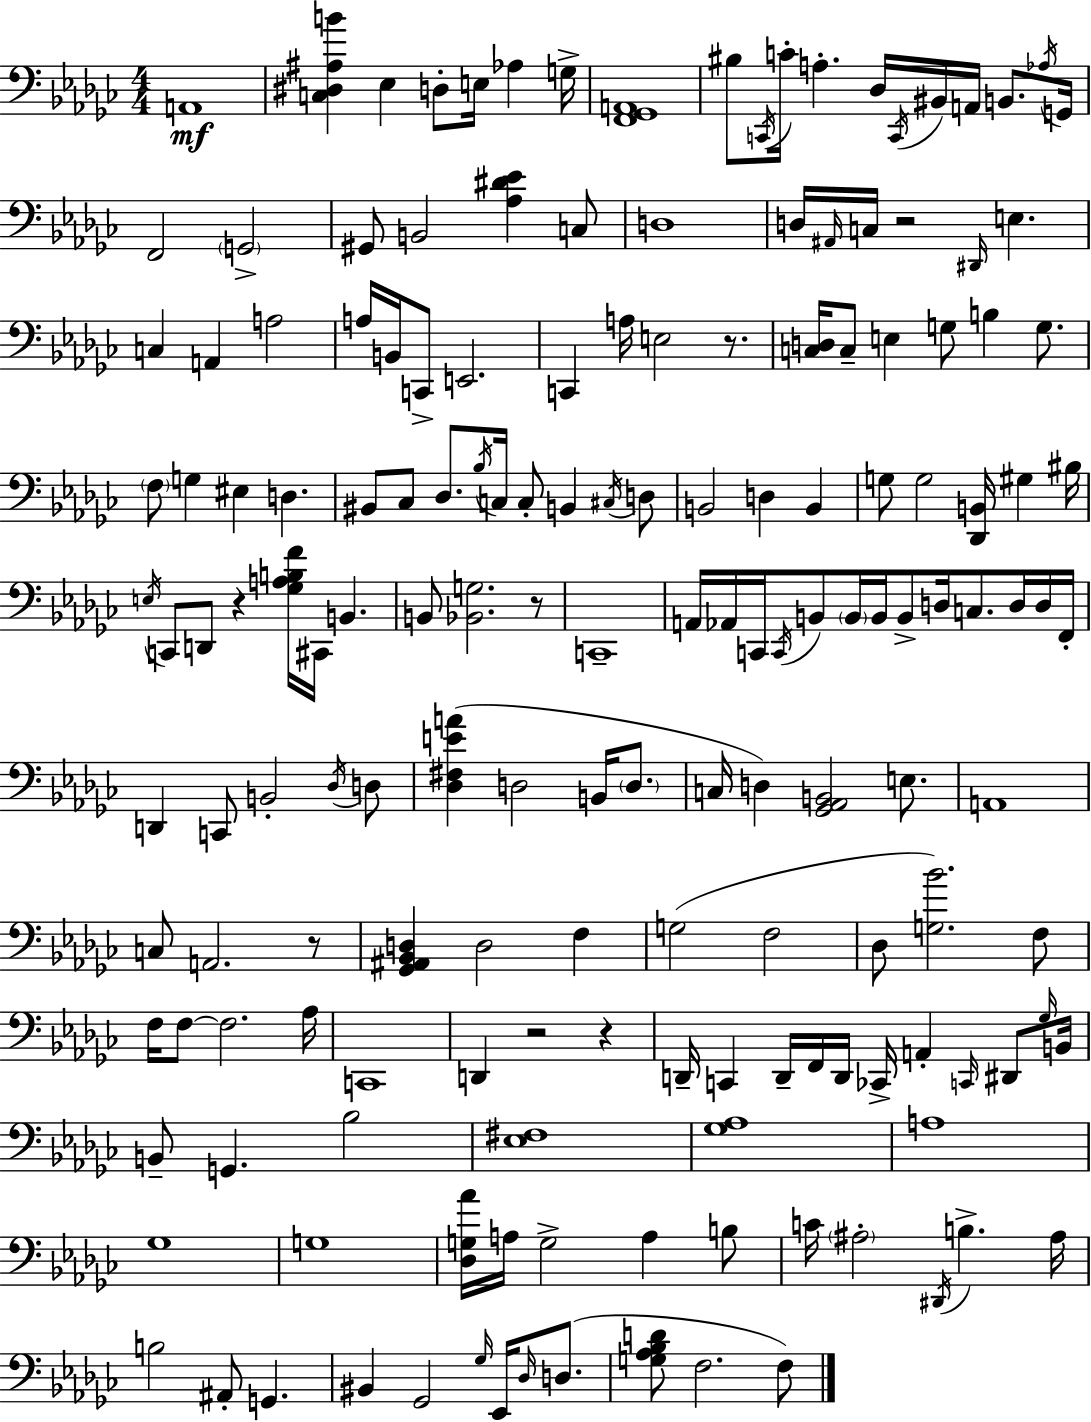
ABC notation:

X:1
T:
M:4/4
L:1/8
K:Ebm clef=bass
!mf!=A,,8 | [=C,^D,^A,=B]2 E,2 .=D, =E,/2 _A,2 !accent!=G,/2 | [F,,G,,=A,,]8 | ^B, {/=C,,/2} .=C/2 .=A,3 D,/2 {/=C,,/2} ^B,,/2 =A,,/2 =B,,3/2 {/_A,/2} =G,,/2 |
F,,4 !accent!=G,,4 | ^G,, =B,,4 [A,^DE]2 =C, | =D,8 | =D,/2 {^A,,/2} =C,/2 z4 {^D,,/2} =E,3 |
=C,2 =A,,2 =A,4 | =A,/2 =B,,/2 !accent!=C,, =E,,6 | =C,,2 =A,/2 =E,4 z3/2 | [=C,=D,]/2 !tenuto!=C, =E,2 =G, =B,2 =G,3/2 |
F, =G,2 ^E,2 =D,3 | ^B,, C, D,3/2 {/_B,/2} =C,/2 .=C, =B,,2 {/^C,/2} =D, | =B,,4 =D,2 =B,,2 | =G, =G,4 [D,,=B,,]/2 ^G,2 ^B,/2 |
{/=E,/2} =C,, =D,, z2 [G,=A,=B,F]/2 ^C,,/2 =B,,3 | =B,, [_B,,=G,]6 z | !tenuto!=C,,8 | =A,,/2 _A,,/2 =C,,/2 {/=C,,/2} =B,, =B,,/2 =B,,/2 !accent!=B,, =D,/2 =C,3/2 =D,/2 =D,/2 .F,,/2 |
=D,,2 =C,, .=B,,4 {/_D,/2} =D, | ([D,^F,=E=A]2 =D,4 =B,,/2 =D,3/2 | =C,/2 =D,2) [G,,A,,=B,,]4 =E,3/2 | =A,,8 |
=C, =A,,6 z | [G,,^A,,B,,=D,]2 =D,4 F,2 | (=G,4 F,4 | D, [=G,B]6) F, |
F,/2 F,- F,6 A,/2 | =C,,8 | =D,,2 z4 z2 | !tenuto!=D,,/2 =C,,2 !tenuto!=D,,/2 F,,/2 =D,,/2 !accent!_C,,/2 .=A,,2 {=C,,/2} ^D,, {G,/2} =B,,/2 |
!tenuto!=B,, =G,,3 _B,4 | [E,^F,]8 | [G,A,]8 | =A,8 |
G,8 | =G,8 | [D,=G,A]/2 =A,/2 !accent!=G,4 =A,2 =B, | =C/2 .^A,4 {/^D,,/2} !accent!=B,3 ^A,/2 |
=B,4 .^A,, =G,,3 | ^B,,2 G,,4 {G,/2} E,,/2 {D,/2} (=D,3/2 | [=G,A,B,=D] F,6 F,) |]